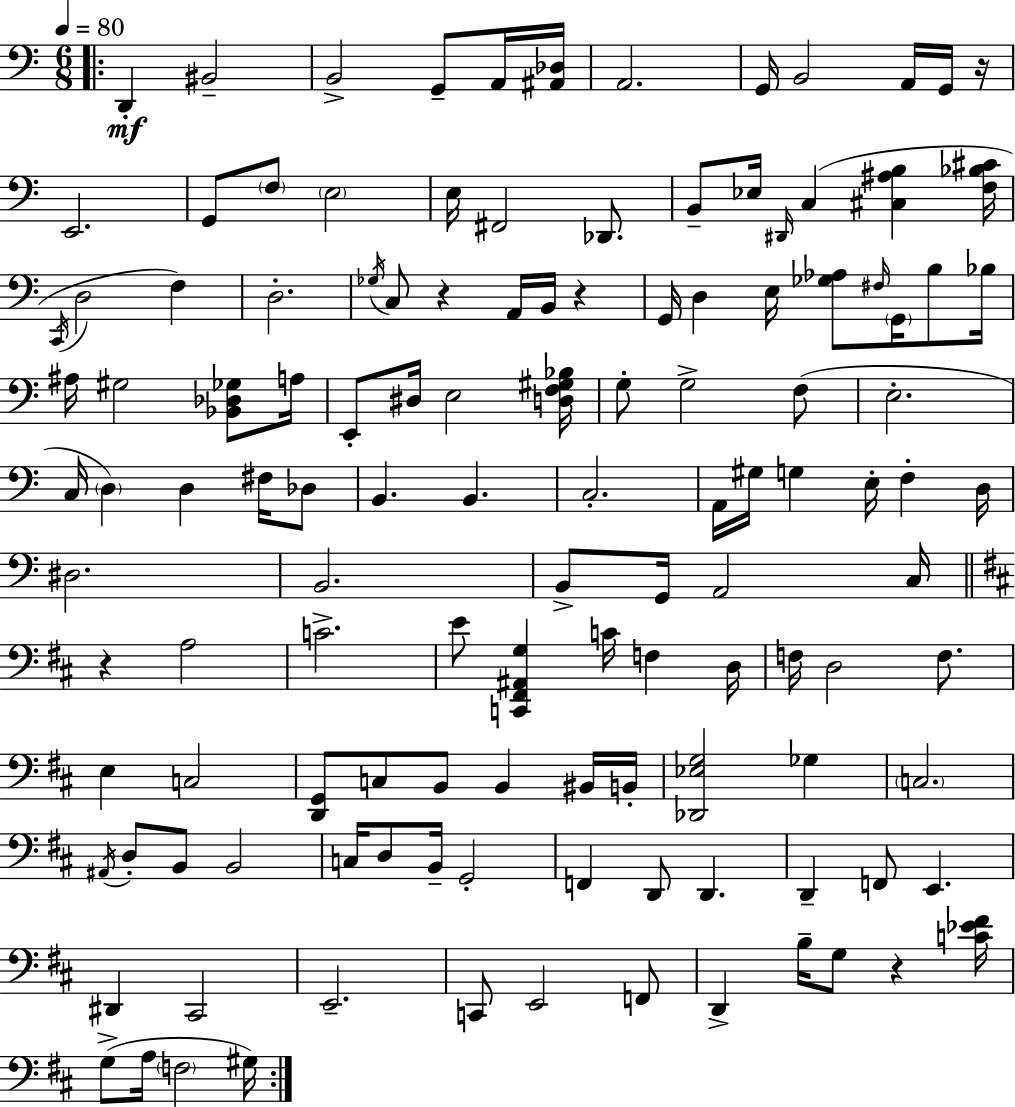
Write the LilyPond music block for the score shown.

{
  \clef bass
  \numericTimeSignature
  \time 6/8
  \key a \minor
  \tempo 4 = 80
  \repeat volta 2 { \bar ".|:" d,4-.\mf bis,2-- | b,2-> g,8-- a,16 <ais, des>16 | a,2. | g,16 b,2 a,16 g,16 r16 | \break e,2. | g,8 \parenthesize f8 \parenthesize e2 | e16 fis,2 des,8. | b,8-- ees16 \grace { dis,16 } c4( <cis ais b>4 <f bes cis'>16 | \break \acciaccatura { c,16 } d2 f4) | d2.-. | \acciaccatura { ges16 } c8 r4 a,16 b,16 r4 | g,16 d4 e16 <ges aes>8 \grace { fis16 } \parenthesize g,16 b8 bes16 | \break ais16 gis2 <bes, des ges>8 a16 | e,8-. dis16 e2 <d f gis bes>16 | g8-. g2-> f8( | e2.-. | \break c16 \parenthesize d4) d4 fis16 des8 | b,4. b,4. | c2.-. | a,16 gis16 g4 e16-. f4-. d16 | \break dis2. | b,2. | b,8-> g,16 a,2 c16 | \bar "||" \break \key b \minor r4 a2 | c'2.-> | e'8 <c, fis, ais, g>4 c'16 f4 d16 | f16 d2 f8. | \break e4 c2 | <d, g,>8 c8 b,8 b,4 bis,16 b,16-. | <des, ees g>2 ges4 | \parenthesize c2. | \break \acciaccatura { ais,16 } d8-. b,8 b,2 | c16 d8 b,16-- g,2-. | f,4 d,8 d,4. | d,4-- f,8 e,4. | \break dis,4 cis,2 | e,2.-- | c,8 e,2 f,8 | d,4-> b16-- g8 r4 <c' ees' fis'>16 | \break g8->( a16 \parenthesize f2 gis16) | }
}